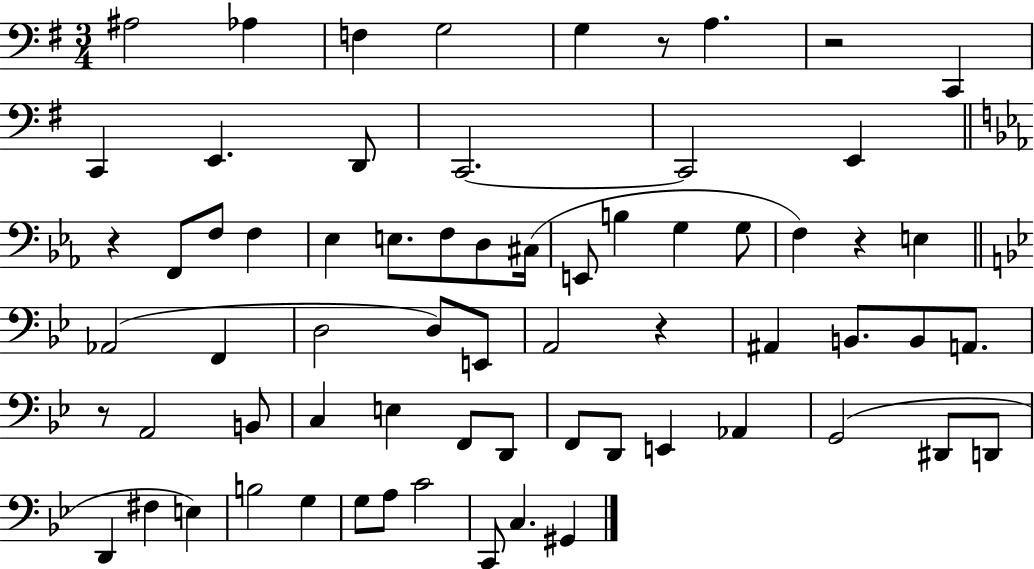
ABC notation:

X:1
T:
M:3/4
L:1/8
K:G clef=bass
^A,4 _A,2 | =F,2 G,4 | G,2 z A,3 | z4 C,,2 |
C,,2 E,,3 D,, | C,,6- | C,,4 E,,2 ||
K:Eb clef=bass
z2 F,, F, F,2 | E,2 =E,3/2 F, D, (^C,/2 | =E,, =B,2 G,2 G, | F,2) z2 =E,2 ||
K:Bb clef=bass
(_A,,4 F,,2 | D,4 D,) =E,, | A,,4 z2 | ^A,,2 =B,,3/2 =B,, =A,,3/2 |
z A,,4 =B,, | C,2 =E,2 F,, D,, | F,, D,, =E,,2 _A,,2 | (G,,4 ^D,, =D,, |
D,,2 ^F,2 =E,2) | =B,4 G,2 | G, A, C4 | C,, C,3 ^G,,2 |]